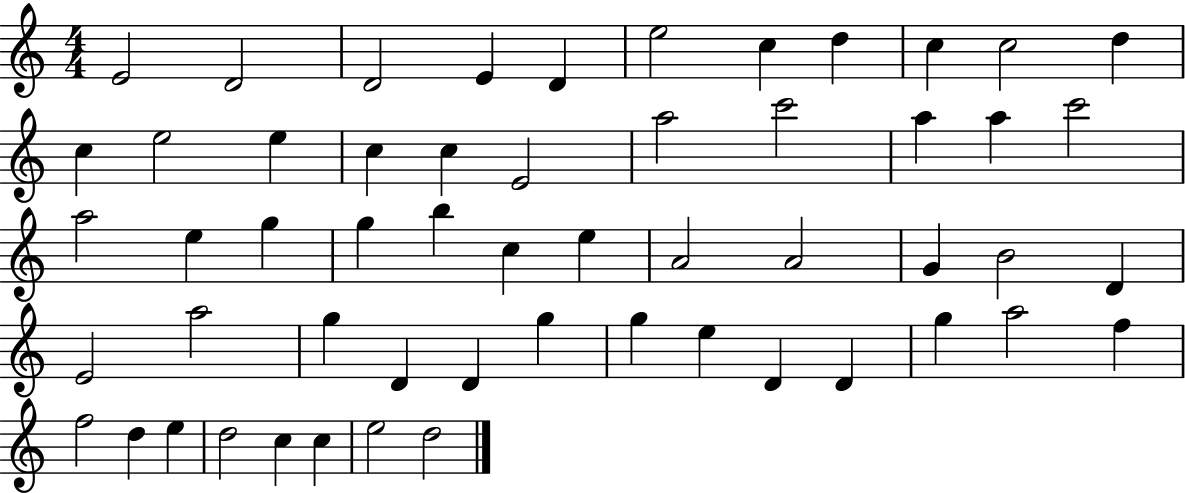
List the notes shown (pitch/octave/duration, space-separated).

E4/h D4/h D4/h E4/q D4/q E5/h C5/q D5/q C5/q C5/h D5/q C5/q E5/h E5/q C5/q C5/q E4/h A5/h C6/h A5/q A5/q C6/h A5/h E5/q G5/q G5/q B5/q C5/q E5/q A4/h A4/h G4/q B4/h D4/q E4/h A5/h G5/q D4/q D4/q G5/q G5/q E5/q D4/q D4/q G5/q A5/h F5/q F5/h D5/q E5/q D5/h C5/q C5/q E5/h D5/h